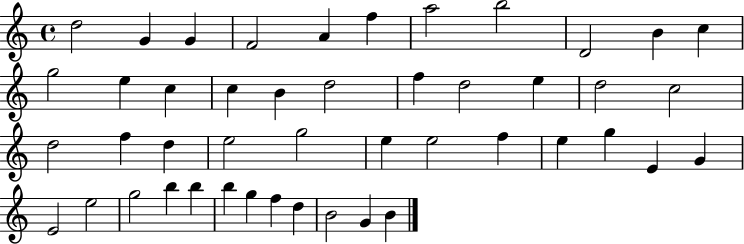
X:1
T:
M:C
L:1/8
K:C
d4 G2 G2 | F4 A2 f2 | a4 b4 | D4 B2 c2 |
g4 e2 c2 | c2 B2 d4 | f2 d4 e2 | d4 c4 |
d4 f2 d2 | e4 g4 | e2 e4 f2 | e2 g2 E2 G2 |
E4 e4 | g4 b2 b2 | b2 g2 f2 d2 | B4 G2 B2 |]